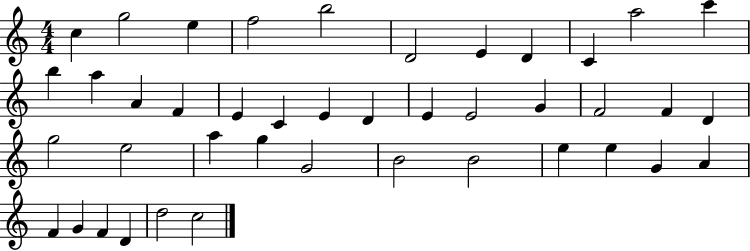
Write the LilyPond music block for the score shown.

{
  \clef treble
  \numericTimeSignature
  \time 4/4
  \key c \major
  c''4 g''2 e''4 | f''2 b''2 | d'2 e'4 d'4 | c'4 a''2 c'''4 | \break b''4 a''4 a'4 f'4 | e'4 c'4 e'4 d'4 | e'4 e'2 g'4 | f'2 f'4 d'4 | \break g''2 e''2 | a''4 g''4 g'2 | b'2 b'2 | e''4 e''4 g'4 a'4 | \break f'4 g'4 f'4 d'4 | d''2 c''2 | \bar "|."
}